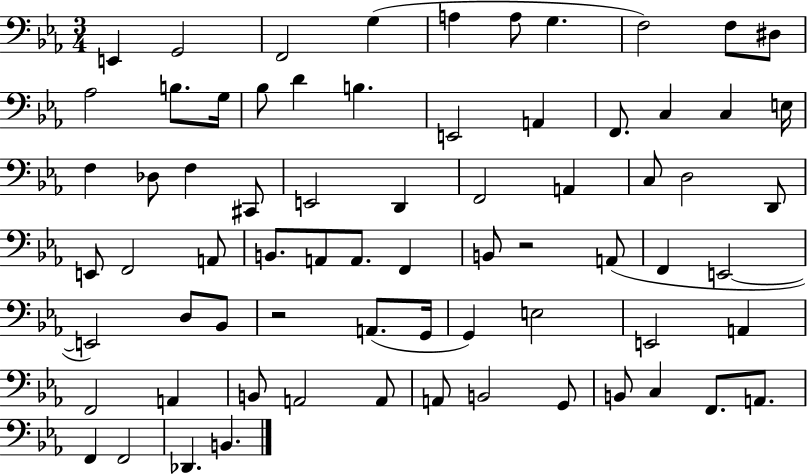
E2/q G2/h F2/h G3/q A3/q A3/e G3/q. F3/h F3/e D#3/e Ab3/h B3/e. G3/s Bb3/e D4/q B3/q. E2/h A2/q F2/e. C3/q C3/q E3/s F3/q Db3/e F3/q C#2/e E2/h D2/q F2/h A2/q C3/e D3/h D2/e E2/e F2/h A2/e B2/e. A2/e A2/e. F2/q B2/e R/h A2/e F2/q E2/h E2/h D3/e Bb2/e R/h A2/e. G2/s G2/q E3/h E2/h A2/q F2/h A2/q B2/e A2/h A2/e A2/e B2/h G2/e B2/e C3/q F2/e. A2/e. F2/q F2/h Db2/q. B2/q.